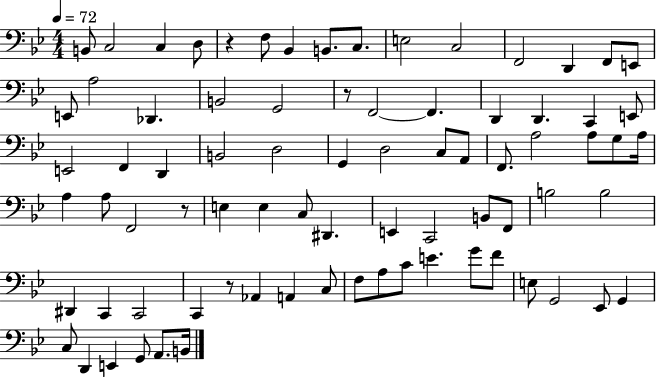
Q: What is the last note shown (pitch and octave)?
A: B2